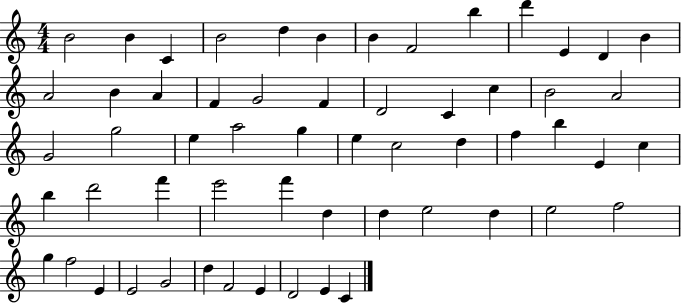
B4/h B4/q C4/q B4/h D5/q B4/q B4/q F4/h B5/q D6/q E4/q D4/q B4/q A4/h B4/q A4/q F4/q G4/h F4/q D4/h C4/q C5/q B4/h A4/h G4/h G5/h E5/q A5/h G5/q E5/q C5/h D5/q F5/q B5/q E4/q C5/q B5/q D6/h F6/q E6/h F6/q D5/q D5/q E5/h D5/q E5/h F5/h G5/q F5/h E4/q E4/h G4/h D5/q F4/h E4/q D4/h E4/q C4/q